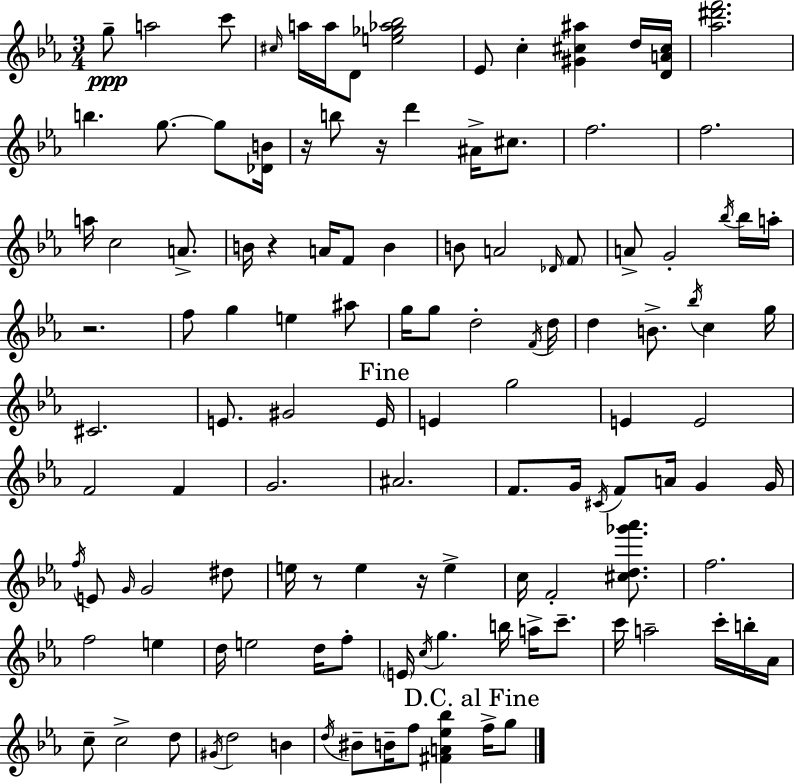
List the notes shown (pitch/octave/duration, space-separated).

G5/e A5/h C6/e {C#5/s} A5/s A5/s D4/e [E5,Gb5,Ab5,Bb5]/h Eb4/e C5/q [G#4,C#5,A#5]/q D5/s [D4,A4,C#5]/s [Ab5,D#6,F6]/h. B5/q. G5/e. G5/e [Db4,B4]/s R/s B5/e R/s D6/q A#4/s C#5/e. F5/h. F5/h. A5/s C5/h A4/e. B4/s R/q A4/s F4/e B4/q B4/e A4/h {Db4/s} F4/e A4/e G4/h {Bb5/s} Bb5/s A5/s R/h. F5/e G5/q E5/q A#5/e G5/s G5/e D5/h {F4/s} D5/s D5/q B4/e. {Bb5/s} C5/q G5/s C#4/h. E4/e. G#4/h E4/s E4/q G5/h E4/q E4/h F4/h F4/q G4/h. A#4/h. F4/e. G4/s {C#4/s} F4/e A4/s G4/q G4/s {F5/s} E4/e {G4/s} G4/h D#5/e E5/s R/e E5/q R/s E5/q C5/s F4/h [C#5,D5,Gb6,Ab6]/e. F5/h. F5/h E5/q D5/s E5/h D5/s F5/e E4/s {C5/s} G5/q. B5/s A5/s C6/e. C6/s A5/h C6/s B5/s Ab4/s C5/e C5/h D5/e {G#4/s} D5/h B4/q {D5/s} B#4/e B4/s F5/e [F#4,A4,Eb5,Bb5]/q F5/s G5/e